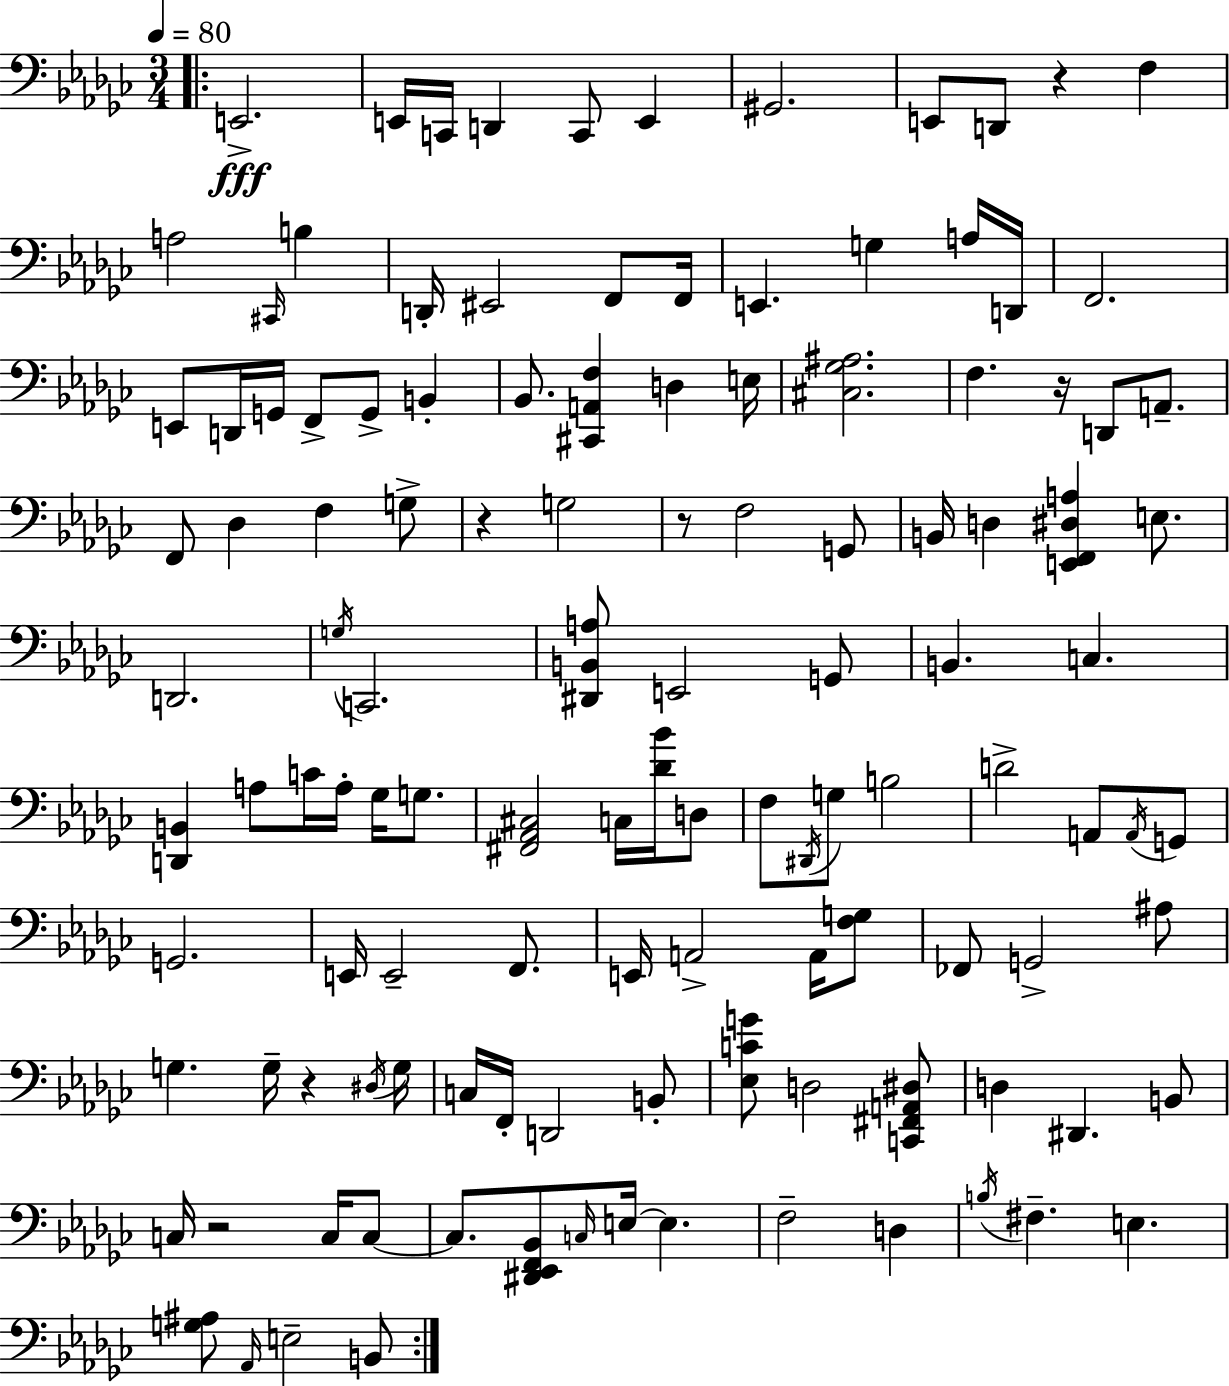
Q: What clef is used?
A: bass